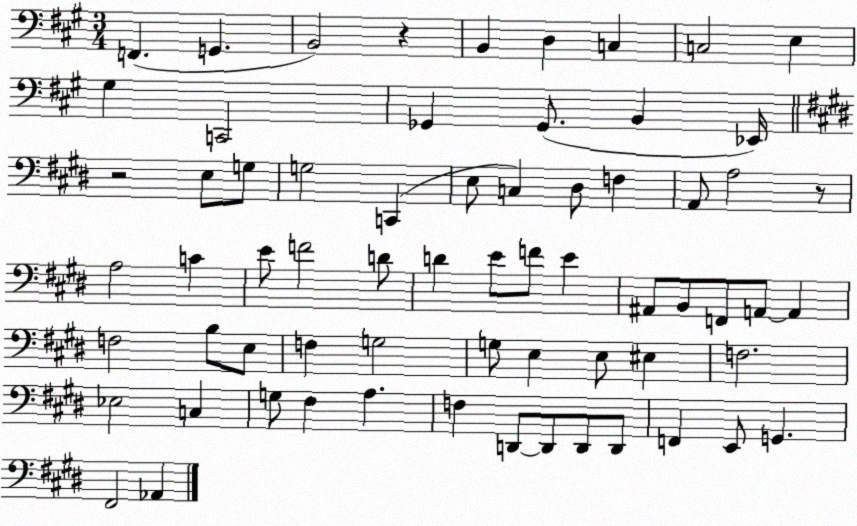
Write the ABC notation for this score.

X:1
T:
M:3/4
L:1/8
K:A clef=bass
(=F,,3 =G,,3 | B,,4) z2 | B,,2 D,2 =C,2 | =C,4 E,2 |
G,2 =C,,4 | _G,,2 (_G,,3/2 B,,2 _E,,/2) ||
K:E clef=bass
z4 E, =G, | =G,4 (=C,,2 | E, =C,2) D, =F,2 | A,, A,4 z |
A,4 =C2 | E =F4 =D | =D2 E =F E2 | ^A,, B,, =F,, =A,,- =A,,2 |
=F,4 B, E, | =F,2 =G,4 | =G, E,2 E, ^E,2 | =F,6 |
_E,4 =C,2 | =G, F,2 A,3 | =F,2 =D,,- =D,, =D,, =D,, | =F,,2 E,, =G,,3 |
F,,4 _A,,2 |]